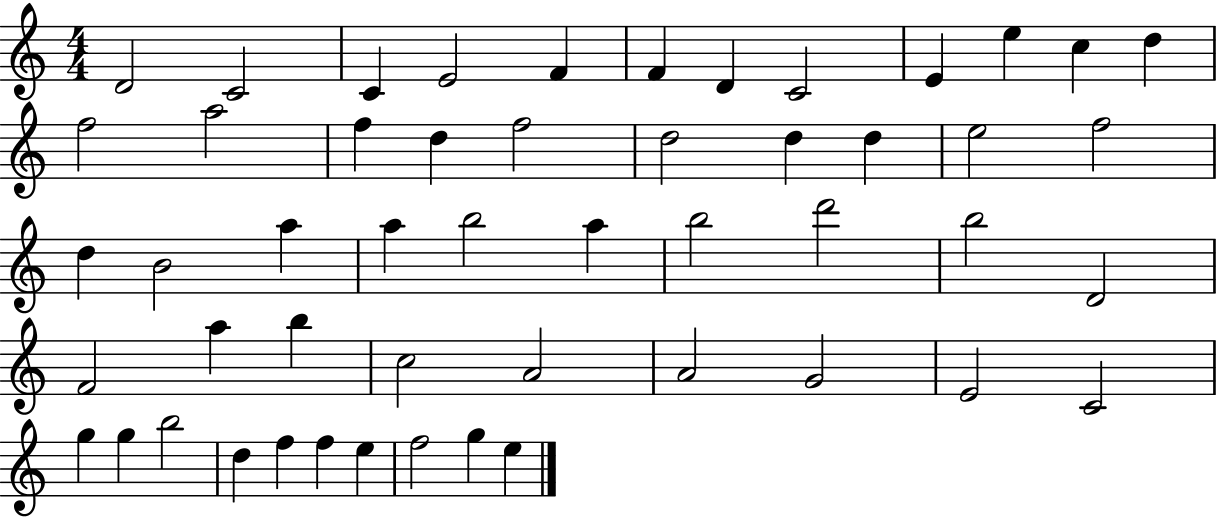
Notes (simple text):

D4/h C4/h C4/q E4/h F4/q F4/q D4/q C4/h E4/q E5/q C5/q D5/q F5/h A5/h F5/q D5/q F5/h D5/h D5/q D5/q E5/h F5/h D5/q B4/h A5/q A5/q B5/h A5/q B5/h D6/h B5/h D4/h F4/h A5/q B5/q C5/h A4/h A4/h G4/h E4/h C4/h G5/q G5/q B5/h D5/q F5/q F5/q E5/q F5/h G5/q E5/q